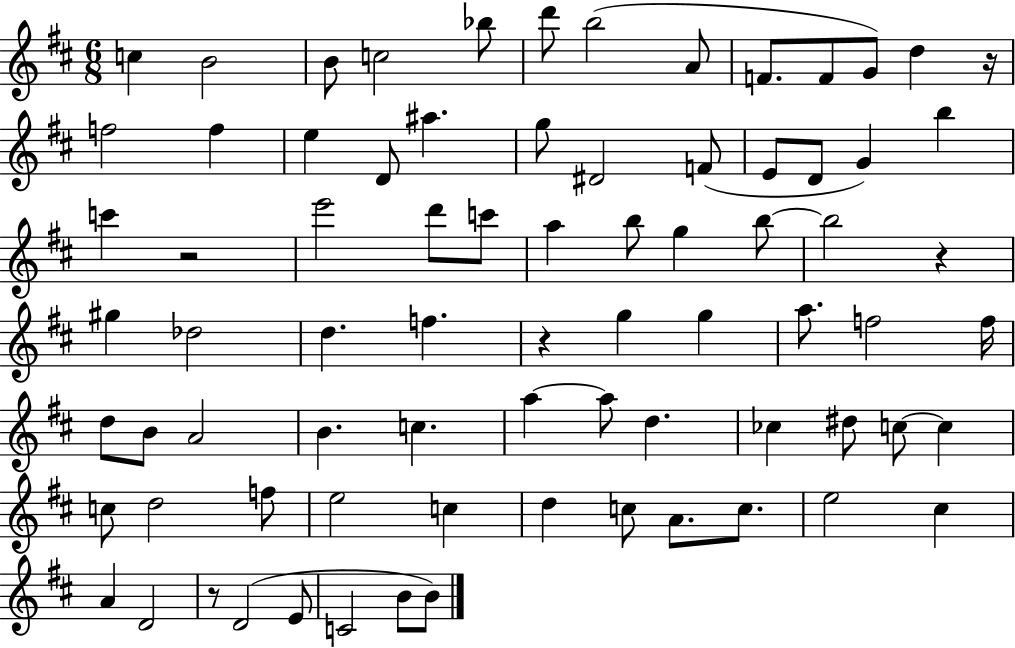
{
  \clef treble
  \numericTimeSignature
  \time 6/8
  \key d \major
  c''4 b'2 | b'8 c''2 bes''8 | d'''8 b''2( a'8 | f'8. f'8 g'8) d''4 r16 | \break f''2 f''4 | e''4 d'8 ais''4. | g''8 dis'2 f'8( | e'8 d'8 g'4) b''4 | \break c'''4 r2 | e'''2 d'''8 c'''8 | a''4 b''8 g''4 b''8~ | b''2 r4 | \break gis''4 des''2 | d''4. f''4. | r4 g''4 g''4 | a''8. f''2 f''16 | \break d''8 b'8 a'2 | b'4. c''4. | a''4~ a''8 d''4. | ces''4 dis''8 c''8~ c''4 | \break c''8 d''2 f''8 | e''2 c''4 | d''4 c''8 a'8. c''8. | e''2 cis''4 | \break a'4 d'2 | r8 d'2( e'8 | c'2 b'8 b'8) | \bar "|."
}